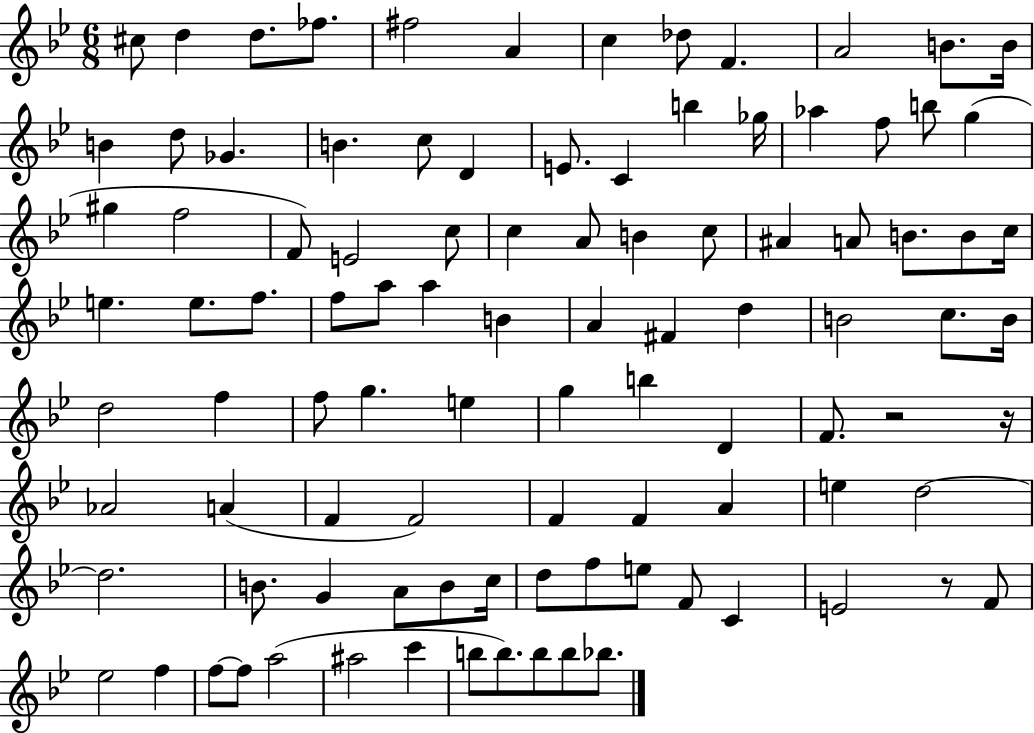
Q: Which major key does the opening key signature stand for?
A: Bb major